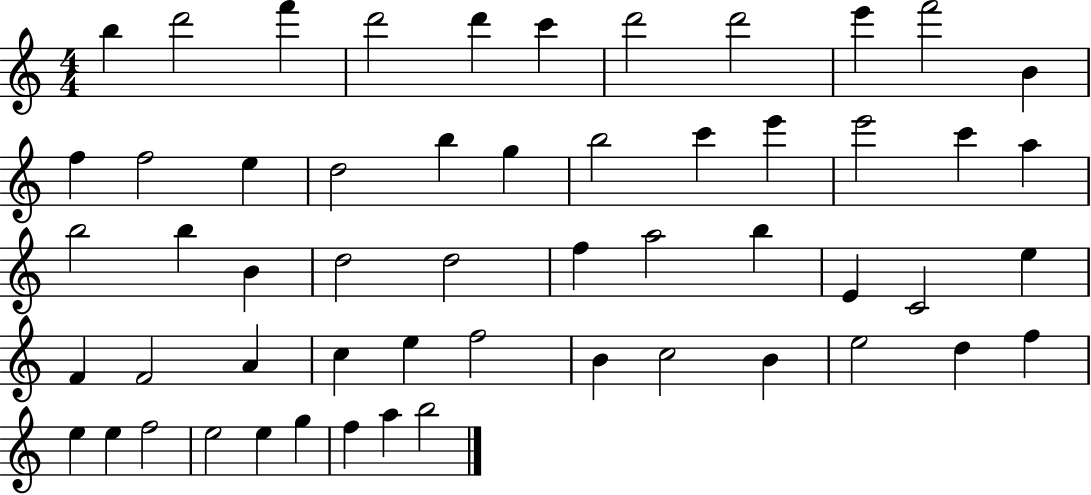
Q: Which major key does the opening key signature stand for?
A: C major